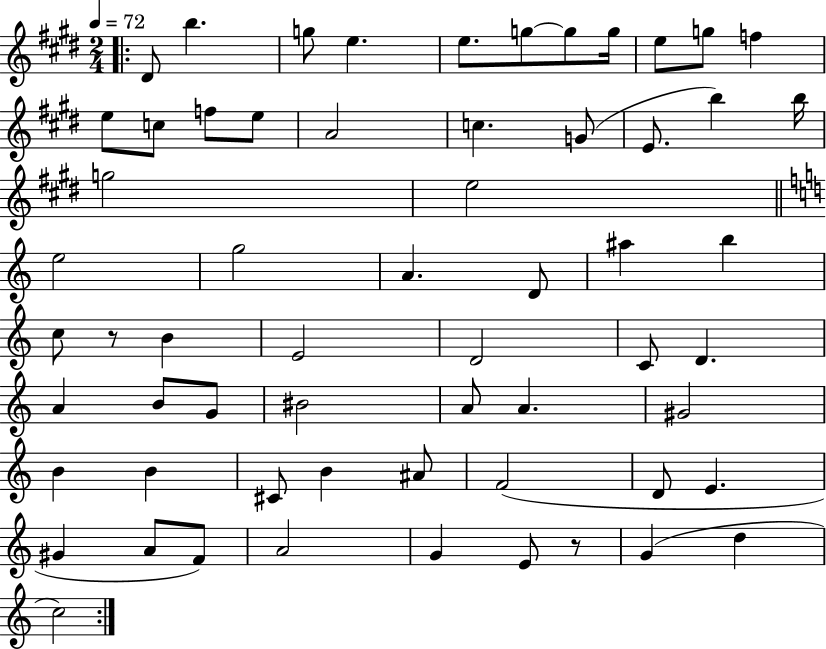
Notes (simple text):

D#4/e B5/q. G5/e E5/q. E5/e. G5/e G5/e G5/s E5/e G5/e F5/q E5/e C5/e F5/e E5/e A4/h C5/q. G4/e E4/e. B5/q B5/s G5/h E5/h E5/h G5/h A4/q. D4/e A#5/q B5/q C5/e R/e B4/q E4/h D4/h C4/e D4/q. A4/q B4/e G4/e B#4/h A4/e A4/q. G#4/h B4/q B4/q C#4/e B4/q A#4/e F4/h D4/e E4/q. G#4/q A4/e F4/e A4/h G4/q E4/e R/e G4/q D5/q C5/h